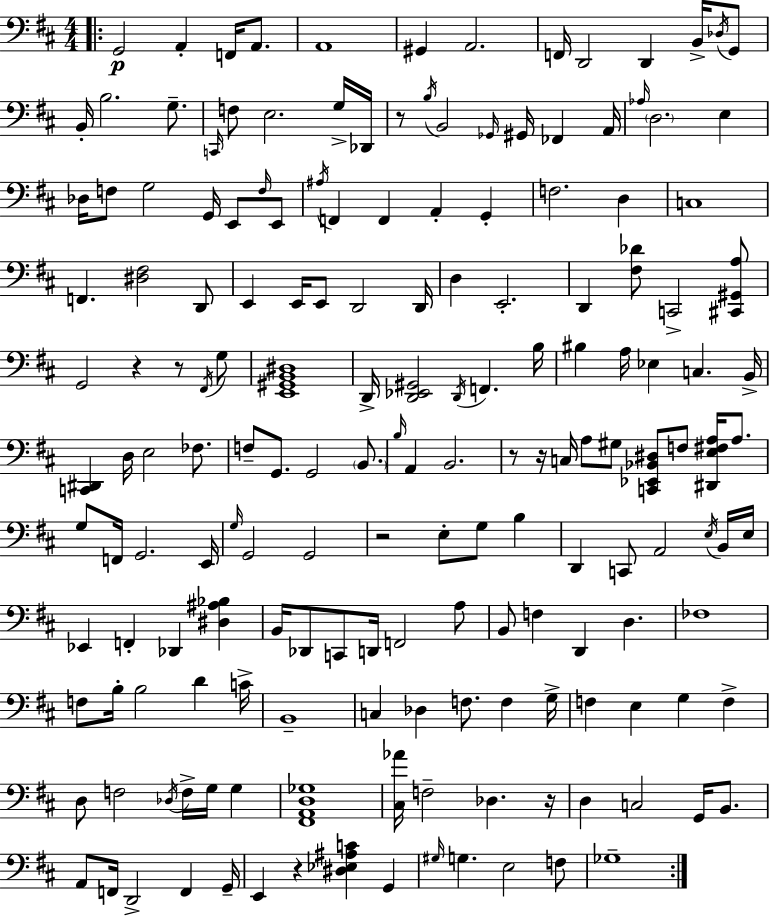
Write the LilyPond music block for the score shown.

{
  \clef bass
  \numericTimeSignature
  \time 4/4
  \key d \major
  \repeat volta 2 { \bar ".|:" g,2\p a,4-. f,16 a,8. | a,1 | gis,4 a,2. | f,16 d,2 d,4 b,16-> \acciaccatura { des16 } g,8 | \break b,16-. b2. g8.-- | \grace { c,16 } f8 e2. g16-> des,16 | r8 \acciaccatura { b16 } b,2 \grace { ges,16 } gis,16 fes,4 a,16 | \grace { aes16 } \parenthesize d2. e4 | \break des16 f8 g2 g,16 e,8 \grace { f16 } e,8 | \acciaccatura { ais16 } f,4 f,4 a,4-. g,4-. | f2. d4 | c1 | \break f,4. <dis fis>2 d,8 | e,4 e,16 e,8 d,2 d,16 | d4 e,2.-. | d,4 <fis des'>8 c,2-> <cis, gis, a>8 | \break g,2 r4 r8 \acciaccatura { fis,16 } g8 | <e, gis, b, dis>1 | d,16-> <d, ees, gis,>2 \acciaccatura { d,16 } f,4. b16 | bis4 a16 ees4 c4. b,16-> | \break <c, dis,>4 d16 e2 fes8. | f8-- g,8. g,2 \parenthesize b,8. | \grace { b16 } a,4 b,2. | r8 r16 c16 a8 gis8 <c, ees, bes, dis>8 f8 <dis, e fis a>16 a8. | \break g8 f,16 g,2. e,16 | \grace { g16 } g,2 g,2 | r2 e8-. g8 b4 | d,4 c,8 a,2 \acciaccatura { e16 } b,16 e16 | \break ees,4 f,4-. des,4 <dis ais bes>4 | b,16 des,8 c,8 d,16 f,2 a8 | b,8 f4 d,4 d4. | fes1 | \break f8 b16-. b2 d'4 c'16-> | b,1-- | c4 des4 f8. f4 g16-> | f4 e4 g4 f4-> | \break d8 f2 \acciaccatura { des16 } f16-> g16 g4 | <fis, a, d ges>1 | <cis aes'>16 f2-- des4. r16 | d4 c2 g,16 b,8. | \break a,8 f,16 d,2-> f,4 g,16-- | e,4 r4 <dis ees ais c'>4 g,4 | \grace { gis16 } g4. e2 f8 | ges1-- | \break }
}